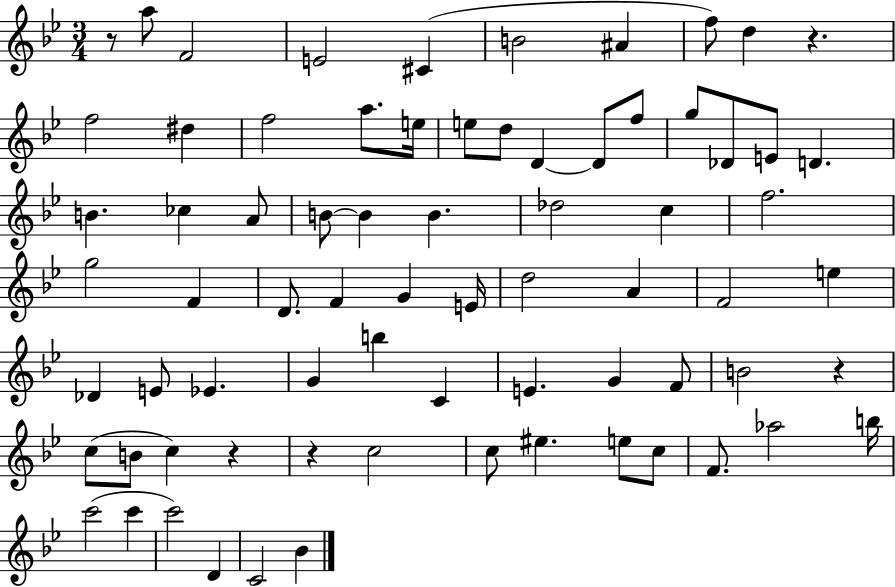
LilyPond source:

{
  \clef treble
  \numericTimeSignature
  \time 3/4
  \key bes \major
  r8 a''8 f'2 | e'2 cis'4( | b'2 ais'4 | f''8) d''4 r4. | \break f''2 dis''4 | f''2 a''8. e''16 | e''8 d''8 d'4~ d'8 f''8 | g''8 des'8 e'8 d'4. | \break b'4. ces''4 a'8 | b'8~ b'4 b'4. | des''2 c''4 | f''2. | \break g''2 f'4 | d'8. f'4 g'4 e'16 | d''2 a'4 | f'2 e''4 | \break des'4 e'8 ees'4. | g'4 b''4 c'4 | e'4. g'4 f'8 | b'2 r4 | \break c''8( b'8 c''4) r4 | r4 c''2 | c''8 eis''4. e''8 c''8 | f'8. aes''2 b''16 | \break c'''2( c'''4 | c'''2) d'4 | c'2 bes'4 | \bar "|."
}